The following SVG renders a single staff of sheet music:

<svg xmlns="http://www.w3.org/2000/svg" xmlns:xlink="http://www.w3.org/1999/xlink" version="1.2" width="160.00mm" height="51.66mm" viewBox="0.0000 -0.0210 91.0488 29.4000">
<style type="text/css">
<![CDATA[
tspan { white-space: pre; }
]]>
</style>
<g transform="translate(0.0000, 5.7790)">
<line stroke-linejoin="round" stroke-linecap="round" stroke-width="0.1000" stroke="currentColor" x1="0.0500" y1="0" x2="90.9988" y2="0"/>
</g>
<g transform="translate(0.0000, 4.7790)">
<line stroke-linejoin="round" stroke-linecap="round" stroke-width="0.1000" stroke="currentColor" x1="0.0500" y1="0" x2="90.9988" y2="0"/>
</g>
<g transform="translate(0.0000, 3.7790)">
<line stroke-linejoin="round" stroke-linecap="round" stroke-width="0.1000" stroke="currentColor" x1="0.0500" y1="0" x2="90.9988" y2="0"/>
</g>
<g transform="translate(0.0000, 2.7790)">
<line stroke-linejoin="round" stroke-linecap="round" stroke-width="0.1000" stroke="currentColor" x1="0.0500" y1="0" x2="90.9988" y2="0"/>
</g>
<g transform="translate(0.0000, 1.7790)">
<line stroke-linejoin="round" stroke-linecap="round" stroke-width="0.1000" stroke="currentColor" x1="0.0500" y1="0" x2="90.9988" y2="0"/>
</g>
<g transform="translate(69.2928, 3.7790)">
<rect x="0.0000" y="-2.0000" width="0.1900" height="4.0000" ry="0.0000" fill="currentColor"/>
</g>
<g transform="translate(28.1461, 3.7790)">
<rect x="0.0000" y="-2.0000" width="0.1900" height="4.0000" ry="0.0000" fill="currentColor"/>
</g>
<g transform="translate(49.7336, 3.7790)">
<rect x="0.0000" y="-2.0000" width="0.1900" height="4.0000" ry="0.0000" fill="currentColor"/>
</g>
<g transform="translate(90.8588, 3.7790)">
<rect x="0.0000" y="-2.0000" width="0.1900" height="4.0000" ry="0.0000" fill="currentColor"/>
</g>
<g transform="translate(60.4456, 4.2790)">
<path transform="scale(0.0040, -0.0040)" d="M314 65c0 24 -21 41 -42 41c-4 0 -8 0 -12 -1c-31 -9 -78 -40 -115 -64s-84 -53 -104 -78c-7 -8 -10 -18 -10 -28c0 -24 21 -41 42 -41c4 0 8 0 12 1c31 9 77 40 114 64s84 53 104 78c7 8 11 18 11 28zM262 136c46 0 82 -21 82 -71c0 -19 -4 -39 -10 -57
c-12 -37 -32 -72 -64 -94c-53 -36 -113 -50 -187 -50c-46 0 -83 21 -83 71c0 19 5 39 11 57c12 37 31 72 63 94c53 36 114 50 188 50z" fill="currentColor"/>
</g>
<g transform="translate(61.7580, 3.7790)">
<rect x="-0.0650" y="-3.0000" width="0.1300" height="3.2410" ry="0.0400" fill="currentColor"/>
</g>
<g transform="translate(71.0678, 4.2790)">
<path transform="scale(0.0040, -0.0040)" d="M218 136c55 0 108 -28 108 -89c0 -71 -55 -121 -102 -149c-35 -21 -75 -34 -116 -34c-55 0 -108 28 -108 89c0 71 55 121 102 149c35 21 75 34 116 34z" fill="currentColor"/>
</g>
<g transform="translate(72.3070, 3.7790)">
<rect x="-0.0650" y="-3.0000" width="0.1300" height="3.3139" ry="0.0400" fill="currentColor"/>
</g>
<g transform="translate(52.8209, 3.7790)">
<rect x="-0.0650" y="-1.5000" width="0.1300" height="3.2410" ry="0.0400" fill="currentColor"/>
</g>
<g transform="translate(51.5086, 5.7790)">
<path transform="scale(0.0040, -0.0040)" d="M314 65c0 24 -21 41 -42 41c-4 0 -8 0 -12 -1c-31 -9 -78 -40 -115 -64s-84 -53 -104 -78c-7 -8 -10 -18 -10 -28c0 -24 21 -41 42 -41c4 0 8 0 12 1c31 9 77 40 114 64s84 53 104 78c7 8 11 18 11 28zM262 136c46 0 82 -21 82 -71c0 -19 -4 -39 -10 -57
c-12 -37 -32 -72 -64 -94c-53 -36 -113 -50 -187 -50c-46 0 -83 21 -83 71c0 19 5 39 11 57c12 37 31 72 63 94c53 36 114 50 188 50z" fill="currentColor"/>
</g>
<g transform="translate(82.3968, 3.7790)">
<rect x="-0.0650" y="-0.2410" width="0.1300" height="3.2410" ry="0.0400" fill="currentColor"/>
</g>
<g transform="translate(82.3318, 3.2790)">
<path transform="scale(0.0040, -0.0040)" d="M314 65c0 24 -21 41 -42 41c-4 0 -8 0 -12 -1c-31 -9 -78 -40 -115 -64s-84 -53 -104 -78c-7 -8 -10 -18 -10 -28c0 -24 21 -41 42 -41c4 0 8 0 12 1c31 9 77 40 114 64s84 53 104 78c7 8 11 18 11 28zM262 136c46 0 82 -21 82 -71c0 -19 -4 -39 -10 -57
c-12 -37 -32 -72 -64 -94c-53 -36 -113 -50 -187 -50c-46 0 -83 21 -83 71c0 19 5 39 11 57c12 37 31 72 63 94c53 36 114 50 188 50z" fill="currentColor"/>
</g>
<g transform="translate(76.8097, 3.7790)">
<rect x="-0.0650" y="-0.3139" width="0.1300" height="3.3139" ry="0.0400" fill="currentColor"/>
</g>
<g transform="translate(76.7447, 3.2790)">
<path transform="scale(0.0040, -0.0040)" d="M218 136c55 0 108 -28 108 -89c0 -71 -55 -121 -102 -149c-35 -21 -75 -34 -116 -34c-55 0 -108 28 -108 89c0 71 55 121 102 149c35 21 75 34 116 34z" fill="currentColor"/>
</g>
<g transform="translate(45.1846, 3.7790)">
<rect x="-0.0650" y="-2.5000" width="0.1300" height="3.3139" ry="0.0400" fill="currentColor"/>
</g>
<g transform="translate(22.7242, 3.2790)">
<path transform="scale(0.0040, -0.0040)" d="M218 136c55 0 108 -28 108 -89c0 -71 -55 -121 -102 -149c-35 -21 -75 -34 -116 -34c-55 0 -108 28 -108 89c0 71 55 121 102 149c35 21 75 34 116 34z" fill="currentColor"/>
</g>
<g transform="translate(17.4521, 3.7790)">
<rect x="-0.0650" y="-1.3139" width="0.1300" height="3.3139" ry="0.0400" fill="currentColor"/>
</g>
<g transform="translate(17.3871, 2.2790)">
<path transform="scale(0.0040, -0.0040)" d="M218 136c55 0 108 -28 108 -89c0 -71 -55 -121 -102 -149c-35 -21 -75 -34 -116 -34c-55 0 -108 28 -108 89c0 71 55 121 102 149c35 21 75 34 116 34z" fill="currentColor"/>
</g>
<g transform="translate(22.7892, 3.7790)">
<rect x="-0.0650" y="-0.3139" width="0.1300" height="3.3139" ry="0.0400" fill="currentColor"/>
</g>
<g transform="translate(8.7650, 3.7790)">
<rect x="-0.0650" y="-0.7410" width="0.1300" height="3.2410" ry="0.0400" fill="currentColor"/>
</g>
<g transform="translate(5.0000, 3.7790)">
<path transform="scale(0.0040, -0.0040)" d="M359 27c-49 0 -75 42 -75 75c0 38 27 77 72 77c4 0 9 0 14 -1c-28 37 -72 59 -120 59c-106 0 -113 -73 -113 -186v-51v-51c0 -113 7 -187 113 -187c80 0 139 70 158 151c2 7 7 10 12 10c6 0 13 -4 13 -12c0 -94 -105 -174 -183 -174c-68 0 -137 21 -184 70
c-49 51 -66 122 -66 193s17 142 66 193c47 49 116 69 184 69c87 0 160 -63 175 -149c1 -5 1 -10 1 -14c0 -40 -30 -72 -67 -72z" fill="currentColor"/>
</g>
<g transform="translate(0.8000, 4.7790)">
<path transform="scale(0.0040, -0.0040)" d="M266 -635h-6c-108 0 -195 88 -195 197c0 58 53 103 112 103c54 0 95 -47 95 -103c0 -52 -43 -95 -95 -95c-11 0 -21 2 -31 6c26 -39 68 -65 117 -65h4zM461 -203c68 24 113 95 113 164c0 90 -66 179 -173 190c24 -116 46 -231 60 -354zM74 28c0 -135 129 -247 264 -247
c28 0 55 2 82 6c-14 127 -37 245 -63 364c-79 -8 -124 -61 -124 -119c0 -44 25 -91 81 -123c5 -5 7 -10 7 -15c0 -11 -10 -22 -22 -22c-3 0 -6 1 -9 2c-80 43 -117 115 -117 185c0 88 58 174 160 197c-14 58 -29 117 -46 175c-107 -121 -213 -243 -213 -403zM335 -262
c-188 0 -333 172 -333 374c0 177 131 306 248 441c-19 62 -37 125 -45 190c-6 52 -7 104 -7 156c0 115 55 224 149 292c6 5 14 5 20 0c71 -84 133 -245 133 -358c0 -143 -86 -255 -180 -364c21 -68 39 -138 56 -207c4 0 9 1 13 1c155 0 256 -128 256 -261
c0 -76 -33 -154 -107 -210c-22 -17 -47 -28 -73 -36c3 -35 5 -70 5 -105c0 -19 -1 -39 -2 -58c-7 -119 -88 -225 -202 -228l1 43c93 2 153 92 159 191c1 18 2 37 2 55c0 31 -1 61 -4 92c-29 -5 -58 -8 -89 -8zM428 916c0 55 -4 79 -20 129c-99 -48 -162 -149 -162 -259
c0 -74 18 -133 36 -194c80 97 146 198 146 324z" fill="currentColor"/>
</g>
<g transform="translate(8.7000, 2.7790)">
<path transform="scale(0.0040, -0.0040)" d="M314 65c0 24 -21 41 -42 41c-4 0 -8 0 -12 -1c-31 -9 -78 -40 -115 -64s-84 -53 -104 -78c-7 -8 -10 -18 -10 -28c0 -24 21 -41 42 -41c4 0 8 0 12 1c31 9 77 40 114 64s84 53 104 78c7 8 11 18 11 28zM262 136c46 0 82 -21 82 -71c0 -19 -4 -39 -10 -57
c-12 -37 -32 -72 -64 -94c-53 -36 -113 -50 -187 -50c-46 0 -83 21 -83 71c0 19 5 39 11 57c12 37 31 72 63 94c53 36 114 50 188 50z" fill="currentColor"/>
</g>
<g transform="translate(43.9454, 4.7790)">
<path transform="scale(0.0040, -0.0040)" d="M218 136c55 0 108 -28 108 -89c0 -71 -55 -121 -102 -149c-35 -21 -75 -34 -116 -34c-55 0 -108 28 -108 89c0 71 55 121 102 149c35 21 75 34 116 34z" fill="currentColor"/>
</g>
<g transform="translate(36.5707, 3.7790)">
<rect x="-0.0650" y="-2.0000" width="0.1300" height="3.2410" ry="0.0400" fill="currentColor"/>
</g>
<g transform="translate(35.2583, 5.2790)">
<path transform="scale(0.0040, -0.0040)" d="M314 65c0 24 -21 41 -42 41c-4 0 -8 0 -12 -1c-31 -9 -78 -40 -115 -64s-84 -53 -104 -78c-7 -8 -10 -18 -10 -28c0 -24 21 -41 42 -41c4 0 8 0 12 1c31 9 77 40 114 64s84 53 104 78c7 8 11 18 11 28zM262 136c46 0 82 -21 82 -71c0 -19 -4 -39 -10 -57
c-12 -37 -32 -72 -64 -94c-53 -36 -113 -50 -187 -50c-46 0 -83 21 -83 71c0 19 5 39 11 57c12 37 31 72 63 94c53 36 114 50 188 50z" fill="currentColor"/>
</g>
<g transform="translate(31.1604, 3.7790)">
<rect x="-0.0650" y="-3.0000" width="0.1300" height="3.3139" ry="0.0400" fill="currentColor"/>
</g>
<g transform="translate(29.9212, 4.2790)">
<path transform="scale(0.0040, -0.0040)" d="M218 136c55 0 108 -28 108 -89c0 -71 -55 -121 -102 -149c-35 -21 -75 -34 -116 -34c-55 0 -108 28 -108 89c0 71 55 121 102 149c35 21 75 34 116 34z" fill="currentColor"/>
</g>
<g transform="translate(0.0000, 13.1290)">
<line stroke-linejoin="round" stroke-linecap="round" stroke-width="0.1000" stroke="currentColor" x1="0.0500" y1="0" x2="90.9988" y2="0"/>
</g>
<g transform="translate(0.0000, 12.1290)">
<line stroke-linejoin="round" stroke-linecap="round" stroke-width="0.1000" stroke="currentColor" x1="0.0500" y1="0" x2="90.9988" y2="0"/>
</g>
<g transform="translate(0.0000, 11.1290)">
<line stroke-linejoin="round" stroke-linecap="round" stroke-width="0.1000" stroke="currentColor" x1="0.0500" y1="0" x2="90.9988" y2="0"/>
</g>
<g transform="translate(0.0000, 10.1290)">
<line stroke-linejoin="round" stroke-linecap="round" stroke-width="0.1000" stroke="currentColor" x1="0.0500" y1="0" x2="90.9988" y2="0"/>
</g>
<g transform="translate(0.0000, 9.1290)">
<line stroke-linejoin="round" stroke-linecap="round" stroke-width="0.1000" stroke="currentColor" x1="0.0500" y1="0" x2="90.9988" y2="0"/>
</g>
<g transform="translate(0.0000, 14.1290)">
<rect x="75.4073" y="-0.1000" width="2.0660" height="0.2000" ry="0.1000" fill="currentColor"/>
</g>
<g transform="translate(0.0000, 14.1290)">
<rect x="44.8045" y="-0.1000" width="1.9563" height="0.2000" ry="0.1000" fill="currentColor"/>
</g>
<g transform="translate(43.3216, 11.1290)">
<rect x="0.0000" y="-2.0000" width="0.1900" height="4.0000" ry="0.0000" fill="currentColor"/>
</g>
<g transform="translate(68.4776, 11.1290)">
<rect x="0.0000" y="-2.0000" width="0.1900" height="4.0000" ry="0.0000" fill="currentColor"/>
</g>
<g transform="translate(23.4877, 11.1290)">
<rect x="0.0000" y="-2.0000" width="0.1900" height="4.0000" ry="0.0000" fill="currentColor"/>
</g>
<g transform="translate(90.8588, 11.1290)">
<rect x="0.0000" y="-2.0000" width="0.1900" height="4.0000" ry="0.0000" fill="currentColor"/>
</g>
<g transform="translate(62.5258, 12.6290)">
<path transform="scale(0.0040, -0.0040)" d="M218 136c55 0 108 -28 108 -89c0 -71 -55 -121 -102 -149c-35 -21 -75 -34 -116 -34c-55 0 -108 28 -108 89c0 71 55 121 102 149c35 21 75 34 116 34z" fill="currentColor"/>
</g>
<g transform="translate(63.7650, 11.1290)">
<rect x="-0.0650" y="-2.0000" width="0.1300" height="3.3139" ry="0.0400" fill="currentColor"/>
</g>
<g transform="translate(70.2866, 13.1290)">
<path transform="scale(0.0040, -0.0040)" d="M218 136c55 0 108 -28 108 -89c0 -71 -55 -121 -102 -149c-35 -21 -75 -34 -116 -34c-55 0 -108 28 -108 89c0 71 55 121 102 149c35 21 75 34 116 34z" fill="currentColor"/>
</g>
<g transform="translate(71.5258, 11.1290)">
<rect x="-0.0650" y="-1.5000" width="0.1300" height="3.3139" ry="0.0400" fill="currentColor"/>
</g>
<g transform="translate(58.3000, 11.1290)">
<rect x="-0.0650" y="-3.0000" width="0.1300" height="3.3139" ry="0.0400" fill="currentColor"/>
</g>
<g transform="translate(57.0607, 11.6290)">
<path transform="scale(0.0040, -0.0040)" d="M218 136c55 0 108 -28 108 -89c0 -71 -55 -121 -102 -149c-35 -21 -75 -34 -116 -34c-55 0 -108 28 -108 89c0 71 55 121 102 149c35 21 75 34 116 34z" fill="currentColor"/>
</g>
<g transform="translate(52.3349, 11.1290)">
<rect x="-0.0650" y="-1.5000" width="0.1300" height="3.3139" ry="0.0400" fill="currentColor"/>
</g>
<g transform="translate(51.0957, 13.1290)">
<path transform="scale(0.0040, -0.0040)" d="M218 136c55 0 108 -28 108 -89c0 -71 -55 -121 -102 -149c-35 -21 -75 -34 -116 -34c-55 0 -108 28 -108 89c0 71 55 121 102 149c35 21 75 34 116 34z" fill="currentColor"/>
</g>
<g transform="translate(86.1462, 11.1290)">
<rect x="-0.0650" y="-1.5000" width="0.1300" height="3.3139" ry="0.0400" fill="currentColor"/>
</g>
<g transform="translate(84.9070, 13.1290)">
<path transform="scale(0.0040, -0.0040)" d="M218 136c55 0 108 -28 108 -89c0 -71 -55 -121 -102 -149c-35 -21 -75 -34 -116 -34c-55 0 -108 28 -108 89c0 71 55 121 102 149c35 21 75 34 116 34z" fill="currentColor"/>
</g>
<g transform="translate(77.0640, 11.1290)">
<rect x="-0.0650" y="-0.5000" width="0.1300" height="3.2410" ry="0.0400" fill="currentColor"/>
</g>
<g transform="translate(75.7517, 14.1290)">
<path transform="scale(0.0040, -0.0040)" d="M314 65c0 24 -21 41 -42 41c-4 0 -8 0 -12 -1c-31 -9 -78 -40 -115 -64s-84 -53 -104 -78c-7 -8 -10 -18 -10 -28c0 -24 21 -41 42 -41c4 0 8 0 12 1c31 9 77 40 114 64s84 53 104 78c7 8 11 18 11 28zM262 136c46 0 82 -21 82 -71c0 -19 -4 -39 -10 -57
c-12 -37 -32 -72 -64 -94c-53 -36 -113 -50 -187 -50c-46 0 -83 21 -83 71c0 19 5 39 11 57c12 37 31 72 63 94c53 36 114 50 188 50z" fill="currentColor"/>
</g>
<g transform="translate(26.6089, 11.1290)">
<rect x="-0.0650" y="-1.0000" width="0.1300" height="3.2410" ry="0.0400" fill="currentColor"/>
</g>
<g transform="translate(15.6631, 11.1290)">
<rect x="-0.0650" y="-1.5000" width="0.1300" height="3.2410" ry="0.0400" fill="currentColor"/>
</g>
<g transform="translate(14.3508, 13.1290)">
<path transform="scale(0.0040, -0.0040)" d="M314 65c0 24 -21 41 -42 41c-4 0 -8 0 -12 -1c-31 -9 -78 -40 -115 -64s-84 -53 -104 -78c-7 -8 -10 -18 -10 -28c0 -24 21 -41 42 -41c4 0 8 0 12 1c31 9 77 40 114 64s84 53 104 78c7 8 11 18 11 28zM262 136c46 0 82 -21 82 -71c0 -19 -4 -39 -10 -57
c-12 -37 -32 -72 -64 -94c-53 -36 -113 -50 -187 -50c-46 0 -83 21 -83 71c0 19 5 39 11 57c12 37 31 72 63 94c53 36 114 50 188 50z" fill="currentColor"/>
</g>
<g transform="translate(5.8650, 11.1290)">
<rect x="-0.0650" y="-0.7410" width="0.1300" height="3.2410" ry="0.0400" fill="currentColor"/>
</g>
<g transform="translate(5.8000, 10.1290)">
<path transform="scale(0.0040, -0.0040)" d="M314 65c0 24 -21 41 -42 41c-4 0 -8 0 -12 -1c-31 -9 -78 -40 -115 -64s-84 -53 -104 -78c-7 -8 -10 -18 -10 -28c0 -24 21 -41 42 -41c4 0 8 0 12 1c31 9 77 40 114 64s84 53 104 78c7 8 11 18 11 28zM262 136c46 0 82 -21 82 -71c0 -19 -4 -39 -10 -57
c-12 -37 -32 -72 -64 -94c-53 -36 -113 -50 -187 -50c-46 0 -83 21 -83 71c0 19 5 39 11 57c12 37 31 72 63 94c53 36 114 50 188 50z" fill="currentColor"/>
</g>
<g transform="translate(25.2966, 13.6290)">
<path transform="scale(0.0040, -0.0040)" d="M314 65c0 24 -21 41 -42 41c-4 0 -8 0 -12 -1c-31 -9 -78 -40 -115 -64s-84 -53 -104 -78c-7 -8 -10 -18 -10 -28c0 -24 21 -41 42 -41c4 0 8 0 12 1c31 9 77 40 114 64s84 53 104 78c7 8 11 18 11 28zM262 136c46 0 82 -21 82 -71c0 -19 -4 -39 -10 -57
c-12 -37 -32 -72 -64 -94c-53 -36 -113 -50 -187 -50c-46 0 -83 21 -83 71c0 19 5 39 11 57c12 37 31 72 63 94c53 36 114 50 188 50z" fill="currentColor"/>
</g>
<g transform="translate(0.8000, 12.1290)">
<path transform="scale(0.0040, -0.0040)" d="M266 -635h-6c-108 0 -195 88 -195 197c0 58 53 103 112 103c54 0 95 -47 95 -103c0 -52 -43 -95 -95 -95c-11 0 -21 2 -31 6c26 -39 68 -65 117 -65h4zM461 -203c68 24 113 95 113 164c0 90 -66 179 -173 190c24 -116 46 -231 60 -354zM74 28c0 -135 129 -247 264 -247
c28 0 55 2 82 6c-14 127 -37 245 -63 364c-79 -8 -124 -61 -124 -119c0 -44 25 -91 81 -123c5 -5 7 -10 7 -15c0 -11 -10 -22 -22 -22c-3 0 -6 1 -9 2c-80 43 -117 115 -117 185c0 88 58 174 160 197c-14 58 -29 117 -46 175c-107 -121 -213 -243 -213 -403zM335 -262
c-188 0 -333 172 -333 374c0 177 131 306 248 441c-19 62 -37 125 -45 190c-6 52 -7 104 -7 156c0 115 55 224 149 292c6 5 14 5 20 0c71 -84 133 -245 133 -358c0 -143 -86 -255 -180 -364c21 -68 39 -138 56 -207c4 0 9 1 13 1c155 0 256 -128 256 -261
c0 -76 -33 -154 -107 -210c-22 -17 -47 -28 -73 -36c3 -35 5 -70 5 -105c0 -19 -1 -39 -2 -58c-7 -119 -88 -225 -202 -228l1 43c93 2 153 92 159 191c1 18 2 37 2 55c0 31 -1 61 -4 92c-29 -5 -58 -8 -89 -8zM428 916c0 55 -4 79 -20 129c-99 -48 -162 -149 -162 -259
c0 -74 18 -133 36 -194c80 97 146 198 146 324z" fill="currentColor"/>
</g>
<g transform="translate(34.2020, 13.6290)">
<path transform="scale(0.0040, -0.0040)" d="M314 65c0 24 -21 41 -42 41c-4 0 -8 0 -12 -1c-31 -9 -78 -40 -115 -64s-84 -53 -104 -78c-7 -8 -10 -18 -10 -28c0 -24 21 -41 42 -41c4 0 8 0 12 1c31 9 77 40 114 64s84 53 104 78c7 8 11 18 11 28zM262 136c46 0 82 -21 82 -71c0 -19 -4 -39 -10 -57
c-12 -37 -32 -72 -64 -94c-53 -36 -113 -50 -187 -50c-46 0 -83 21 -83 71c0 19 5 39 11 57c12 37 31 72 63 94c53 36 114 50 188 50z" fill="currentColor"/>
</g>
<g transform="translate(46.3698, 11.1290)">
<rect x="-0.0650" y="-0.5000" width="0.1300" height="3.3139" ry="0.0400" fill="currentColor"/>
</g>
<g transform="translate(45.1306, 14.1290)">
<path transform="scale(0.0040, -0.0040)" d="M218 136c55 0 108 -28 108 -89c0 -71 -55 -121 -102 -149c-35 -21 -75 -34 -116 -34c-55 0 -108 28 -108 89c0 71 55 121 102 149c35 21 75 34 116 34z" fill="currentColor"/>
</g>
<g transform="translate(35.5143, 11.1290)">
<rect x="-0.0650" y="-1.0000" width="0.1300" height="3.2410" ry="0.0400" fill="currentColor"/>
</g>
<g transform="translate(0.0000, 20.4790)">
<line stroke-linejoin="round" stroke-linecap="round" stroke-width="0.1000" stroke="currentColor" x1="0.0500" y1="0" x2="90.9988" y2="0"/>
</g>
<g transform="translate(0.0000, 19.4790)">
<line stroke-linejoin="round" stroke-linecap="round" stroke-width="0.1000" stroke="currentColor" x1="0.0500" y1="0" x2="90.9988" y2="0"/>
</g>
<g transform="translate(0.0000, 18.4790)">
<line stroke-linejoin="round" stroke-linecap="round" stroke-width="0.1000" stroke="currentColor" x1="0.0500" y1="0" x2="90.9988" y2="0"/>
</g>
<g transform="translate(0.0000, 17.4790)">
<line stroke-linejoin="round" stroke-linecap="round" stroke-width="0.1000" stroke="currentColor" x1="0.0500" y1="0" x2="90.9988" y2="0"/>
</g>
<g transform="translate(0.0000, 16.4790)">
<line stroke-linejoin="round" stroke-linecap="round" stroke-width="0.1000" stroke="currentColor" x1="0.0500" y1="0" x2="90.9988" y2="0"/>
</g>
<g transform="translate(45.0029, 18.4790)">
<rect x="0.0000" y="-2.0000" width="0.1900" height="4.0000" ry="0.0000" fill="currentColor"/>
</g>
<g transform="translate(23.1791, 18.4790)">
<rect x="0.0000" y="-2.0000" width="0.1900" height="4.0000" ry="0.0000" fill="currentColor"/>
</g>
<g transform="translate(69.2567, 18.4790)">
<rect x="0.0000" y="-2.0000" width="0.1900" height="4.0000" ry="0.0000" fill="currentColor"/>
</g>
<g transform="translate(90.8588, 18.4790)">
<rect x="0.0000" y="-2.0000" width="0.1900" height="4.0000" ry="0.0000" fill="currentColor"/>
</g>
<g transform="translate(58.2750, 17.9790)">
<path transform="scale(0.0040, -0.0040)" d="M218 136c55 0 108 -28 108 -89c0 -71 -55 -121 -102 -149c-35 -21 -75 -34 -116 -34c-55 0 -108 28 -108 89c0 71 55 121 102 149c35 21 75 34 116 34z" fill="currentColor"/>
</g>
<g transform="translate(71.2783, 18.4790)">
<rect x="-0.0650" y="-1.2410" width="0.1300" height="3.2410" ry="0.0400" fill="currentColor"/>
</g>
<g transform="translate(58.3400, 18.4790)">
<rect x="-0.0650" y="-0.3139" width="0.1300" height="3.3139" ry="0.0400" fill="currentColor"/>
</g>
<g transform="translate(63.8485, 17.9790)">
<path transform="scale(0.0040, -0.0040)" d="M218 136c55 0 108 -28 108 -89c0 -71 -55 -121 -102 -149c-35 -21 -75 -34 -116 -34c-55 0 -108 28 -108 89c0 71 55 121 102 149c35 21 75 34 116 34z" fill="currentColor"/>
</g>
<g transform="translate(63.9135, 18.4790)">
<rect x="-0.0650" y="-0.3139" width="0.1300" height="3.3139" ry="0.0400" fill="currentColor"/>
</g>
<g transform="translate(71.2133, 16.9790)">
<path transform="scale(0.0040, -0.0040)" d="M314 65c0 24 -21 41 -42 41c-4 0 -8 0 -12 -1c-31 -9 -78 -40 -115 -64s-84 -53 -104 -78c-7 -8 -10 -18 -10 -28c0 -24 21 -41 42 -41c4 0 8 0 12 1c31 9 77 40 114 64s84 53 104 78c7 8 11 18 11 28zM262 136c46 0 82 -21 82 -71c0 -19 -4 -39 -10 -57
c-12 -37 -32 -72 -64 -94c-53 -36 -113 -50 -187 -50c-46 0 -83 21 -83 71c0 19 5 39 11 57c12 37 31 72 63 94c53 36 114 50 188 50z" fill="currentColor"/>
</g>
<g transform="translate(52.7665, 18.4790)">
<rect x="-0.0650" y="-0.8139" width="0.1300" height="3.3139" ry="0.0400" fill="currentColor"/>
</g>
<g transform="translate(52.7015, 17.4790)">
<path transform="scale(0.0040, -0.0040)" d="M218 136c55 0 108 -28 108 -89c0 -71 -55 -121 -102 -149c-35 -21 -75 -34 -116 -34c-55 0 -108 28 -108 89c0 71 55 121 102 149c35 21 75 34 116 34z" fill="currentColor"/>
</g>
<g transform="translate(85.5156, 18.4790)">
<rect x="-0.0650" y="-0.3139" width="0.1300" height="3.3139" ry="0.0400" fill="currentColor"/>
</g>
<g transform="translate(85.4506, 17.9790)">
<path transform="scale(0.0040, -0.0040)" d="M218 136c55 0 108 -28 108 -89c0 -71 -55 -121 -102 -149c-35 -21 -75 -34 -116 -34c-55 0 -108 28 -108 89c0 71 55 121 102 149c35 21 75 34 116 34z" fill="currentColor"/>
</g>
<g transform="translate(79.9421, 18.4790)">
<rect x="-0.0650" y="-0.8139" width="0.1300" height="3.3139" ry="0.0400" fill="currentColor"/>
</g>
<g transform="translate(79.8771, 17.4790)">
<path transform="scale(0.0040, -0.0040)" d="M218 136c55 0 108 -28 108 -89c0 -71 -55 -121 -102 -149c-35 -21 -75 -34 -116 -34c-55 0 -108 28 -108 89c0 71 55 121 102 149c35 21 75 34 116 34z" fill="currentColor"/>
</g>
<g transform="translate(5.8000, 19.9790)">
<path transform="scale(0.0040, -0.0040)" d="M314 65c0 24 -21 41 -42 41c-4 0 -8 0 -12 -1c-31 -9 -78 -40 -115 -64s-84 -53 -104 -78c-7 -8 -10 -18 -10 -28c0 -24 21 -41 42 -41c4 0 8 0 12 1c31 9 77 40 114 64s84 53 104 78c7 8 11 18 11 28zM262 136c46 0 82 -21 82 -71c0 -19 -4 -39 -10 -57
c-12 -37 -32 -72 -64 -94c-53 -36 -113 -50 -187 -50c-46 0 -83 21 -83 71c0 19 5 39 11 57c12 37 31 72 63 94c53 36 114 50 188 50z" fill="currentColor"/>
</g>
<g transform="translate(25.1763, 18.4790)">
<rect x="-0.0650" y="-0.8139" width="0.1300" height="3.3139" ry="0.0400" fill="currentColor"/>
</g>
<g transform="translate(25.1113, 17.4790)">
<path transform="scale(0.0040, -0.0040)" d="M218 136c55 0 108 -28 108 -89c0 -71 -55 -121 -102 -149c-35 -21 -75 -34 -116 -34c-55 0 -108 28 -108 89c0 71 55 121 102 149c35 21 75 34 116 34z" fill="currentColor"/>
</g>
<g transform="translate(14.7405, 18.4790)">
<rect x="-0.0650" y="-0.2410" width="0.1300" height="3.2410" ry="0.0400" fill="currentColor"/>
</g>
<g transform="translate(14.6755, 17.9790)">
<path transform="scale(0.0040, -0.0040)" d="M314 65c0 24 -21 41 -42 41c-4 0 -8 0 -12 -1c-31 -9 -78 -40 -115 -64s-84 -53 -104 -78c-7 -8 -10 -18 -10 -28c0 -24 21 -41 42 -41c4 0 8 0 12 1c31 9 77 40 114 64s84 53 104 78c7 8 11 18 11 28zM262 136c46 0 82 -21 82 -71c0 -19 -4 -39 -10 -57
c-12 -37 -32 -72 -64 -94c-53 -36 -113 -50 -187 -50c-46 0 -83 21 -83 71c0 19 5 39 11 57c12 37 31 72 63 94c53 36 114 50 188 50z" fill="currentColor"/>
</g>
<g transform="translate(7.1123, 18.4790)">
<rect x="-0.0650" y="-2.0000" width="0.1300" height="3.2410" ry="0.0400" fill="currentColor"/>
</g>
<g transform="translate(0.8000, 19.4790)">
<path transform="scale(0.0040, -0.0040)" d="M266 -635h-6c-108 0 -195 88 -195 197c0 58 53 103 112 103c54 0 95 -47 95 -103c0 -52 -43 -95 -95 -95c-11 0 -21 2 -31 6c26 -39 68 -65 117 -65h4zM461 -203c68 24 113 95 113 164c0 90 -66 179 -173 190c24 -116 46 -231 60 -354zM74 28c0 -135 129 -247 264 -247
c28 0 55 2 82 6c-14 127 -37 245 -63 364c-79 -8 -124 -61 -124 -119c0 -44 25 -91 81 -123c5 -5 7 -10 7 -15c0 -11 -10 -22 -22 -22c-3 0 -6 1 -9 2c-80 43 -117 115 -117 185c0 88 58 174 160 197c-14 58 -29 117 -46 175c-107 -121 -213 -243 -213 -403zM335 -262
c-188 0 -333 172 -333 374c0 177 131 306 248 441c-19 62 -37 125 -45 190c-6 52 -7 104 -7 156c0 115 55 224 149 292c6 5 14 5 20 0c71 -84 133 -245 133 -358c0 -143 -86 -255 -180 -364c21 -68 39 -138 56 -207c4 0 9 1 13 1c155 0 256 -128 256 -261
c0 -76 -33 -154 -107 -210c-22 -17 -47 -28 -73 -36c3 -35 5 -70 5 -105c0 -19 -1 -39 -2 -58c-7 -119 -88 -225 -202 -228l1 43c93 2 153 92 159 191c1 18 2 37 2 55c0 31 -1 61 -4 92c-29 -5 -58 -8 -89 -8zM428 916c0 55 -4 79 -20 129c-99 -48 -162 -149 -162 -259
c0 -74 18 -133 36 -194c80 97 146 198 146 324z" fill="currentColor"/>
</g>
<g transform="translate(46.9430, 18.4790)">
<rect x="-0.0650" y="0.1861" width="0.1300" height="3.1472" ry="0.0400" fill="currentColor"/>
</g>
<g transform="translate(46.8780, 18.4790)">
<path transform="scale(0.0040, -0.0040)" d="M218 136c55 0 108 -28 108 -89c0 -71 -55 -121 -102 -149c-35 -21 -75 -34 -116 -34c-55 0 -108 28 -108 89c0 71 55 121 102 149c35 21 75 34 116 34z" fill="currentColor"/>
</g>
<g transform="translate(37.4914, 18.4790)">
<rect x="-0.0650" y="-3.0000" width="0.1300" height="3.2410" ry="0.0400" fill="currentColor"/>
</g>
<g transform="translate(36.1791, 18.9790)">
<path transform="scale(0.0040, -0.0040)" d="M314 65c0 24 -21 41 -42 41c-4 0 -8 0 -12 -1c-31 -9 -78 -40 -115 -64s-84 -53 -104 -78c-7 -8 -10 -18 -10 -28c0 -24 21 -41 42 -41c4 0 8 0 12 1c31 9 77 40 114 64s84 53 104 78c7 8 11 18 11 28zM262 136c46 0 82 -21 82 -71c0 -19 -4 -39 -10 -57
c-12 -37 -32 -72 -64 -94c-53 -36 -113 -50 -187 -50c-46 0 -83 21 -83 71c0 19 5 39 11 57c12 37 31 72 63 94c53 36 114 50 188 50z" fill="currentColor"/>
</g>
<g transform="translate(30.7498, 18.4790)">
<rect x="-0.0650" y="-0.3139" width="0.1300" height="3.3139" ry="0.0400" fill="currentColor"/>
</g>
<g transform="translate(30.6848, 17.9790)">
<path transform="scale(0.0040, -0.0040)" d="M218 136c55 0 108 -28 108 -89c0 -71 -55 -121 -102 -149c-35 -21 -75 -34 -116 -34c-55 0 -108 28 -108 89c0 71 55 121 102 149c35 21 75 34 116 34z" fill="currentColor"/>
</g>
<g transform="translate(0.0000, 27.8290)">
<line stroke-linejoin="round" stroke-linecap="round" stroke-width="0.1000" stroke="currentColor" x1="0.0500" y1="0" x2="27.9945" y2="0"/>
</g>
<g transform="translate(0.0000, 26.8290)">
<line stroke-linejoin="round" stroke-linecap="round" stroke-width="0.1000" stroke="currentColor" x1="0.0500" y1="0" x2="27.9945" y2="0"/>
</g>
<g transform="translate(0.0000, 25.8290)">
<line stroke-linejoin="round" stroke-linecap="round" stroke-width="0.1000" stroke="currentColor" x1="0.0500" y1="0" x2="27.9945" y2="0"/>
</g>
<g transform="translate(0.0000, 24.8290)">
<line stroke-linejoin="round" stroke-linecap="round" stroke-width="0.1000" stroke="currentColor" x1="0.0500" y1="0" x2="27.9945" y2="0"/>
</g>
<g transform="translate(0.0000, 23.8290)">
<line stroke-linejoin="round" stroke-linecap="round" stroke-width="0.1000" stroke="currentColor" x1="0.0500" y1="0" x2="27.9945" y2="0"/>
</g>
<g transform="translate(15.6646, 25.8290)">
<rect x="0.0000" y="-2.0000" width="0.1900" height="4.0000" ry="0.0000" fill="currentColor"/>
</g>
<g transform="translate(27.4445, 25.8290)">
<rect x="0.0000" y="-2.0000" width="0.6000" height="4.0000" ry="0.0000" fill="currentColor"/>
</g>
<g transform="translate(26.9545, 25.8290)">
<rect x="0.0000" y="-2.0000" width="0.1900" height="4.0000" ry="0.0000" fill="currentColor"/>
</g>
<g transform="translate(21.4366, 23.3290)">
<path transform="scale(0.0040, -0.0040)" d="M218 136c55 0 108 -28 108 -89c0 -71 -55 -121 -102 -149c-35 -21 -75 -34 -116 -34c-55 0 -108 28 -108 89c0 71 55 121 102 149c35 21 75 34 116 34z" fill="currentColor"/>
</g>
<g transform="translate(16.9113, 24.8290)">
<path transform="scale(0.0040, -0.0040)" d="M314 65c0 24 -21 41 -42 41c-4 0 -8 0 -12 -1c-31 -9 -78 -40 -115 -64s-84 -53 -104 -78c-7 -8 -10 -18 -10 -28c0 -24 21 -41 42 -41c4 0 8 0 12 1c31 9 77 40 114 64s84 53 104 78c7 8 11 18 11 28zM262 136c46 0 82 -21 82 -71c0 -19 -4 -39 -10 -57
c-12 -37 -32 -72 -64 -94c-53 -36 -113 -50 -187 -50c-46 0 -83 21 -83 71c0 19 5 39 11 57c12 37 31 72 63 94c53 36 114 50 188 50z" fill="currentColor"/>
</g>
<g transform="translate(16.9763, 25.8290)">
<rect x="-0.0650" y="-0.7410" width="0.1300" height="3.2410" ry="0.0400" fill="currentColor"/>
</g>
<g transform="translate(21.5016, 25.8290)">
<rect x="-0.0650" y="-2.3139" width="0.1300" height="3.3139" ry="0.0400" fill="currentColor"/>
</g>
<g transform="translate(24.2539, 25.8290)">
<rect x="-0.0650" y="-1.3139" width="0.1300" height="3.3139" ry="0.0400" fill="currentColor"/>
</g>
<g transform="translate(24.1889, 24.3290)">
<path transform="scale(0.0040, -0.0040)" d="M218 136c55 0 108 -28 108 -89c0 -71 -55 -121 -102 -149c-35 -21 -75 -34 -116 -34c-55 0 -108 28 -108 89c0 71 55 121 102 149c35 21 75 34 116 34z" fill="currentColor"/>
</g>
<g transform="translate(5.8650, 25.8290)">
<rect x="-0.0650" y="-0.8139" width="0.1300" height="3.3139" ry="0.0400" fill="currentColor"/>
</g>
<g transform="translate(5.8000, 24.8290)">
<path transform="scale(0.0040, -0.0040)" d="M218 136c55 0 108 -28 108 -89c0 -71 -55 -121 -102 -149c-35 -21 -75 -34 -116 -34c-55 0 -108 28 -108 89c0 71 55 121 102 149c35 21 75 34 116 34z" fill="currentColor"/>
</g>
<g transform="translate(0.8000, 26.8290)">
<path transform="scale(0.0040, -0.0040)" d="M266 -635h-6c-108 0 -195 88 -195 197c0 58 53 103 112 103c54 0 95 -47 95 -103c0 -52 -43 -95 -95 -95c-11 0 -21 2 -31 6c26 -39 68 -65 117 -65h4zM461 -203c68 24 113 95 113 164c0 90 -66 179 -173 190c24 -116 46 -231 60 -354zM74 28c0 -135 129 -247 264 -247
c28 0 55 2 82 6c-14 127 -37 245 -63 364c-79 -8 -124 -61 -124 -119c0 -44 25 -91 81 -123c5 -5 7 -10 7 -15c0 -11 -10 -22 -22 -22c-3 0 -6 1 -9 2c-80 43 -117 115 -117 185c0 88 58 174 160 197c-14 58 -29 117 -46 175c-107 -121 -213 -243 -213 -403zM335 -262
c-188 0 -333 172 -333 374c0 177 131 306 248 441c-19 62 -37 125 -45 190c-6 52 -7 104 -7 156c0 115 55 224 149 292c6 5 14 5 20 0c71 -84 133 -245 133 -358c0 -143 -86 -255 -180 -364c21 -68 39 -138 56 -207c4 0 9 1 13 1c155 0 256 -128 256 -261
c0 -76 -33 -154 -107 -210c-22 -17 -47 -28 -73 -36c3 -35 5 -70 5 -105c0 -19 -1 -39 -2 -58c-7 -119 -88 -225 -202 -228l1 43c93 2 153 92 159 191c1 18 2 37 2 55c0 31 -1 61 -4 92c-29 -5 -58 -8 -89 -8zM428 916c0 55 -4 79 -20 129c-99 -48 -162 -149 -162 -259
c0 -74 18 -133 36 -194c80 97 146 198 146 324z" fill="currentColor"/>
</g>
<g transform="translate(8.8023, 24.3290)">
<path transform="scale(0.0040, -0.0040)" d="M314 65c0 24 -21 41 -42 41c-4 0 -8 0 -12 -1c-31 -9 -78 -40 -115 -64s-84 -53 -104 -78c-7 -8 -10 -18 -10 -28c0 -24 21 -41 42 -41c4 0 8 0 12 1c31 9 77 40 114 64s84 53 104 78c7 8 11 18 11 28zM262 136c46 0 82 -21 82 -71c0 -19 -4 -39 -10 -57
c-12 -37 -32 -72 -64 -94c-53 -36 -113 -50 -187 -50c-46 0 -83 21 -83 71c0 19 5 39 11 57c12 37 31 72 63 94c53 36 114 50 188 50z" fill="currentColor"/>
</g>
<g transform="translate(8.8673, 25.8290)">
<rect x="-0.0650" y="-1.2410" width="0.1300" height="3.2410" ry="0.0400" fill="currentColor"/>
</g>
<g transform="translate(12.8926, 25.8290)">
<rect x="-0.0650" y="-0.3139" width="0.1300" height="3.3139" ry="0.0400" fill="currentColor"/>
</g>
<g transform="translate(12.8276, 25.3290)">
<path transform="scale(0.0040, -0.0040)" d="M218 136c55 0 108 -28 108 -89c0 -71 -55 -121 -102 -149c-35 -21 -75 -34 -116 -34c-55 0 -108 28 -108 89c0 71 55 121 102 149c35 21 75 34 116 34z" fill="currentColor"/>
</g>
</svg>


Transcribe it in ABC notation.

X:1
T:
M:C
L:1/8
K:C
d4 e2 c2 | A2 F4 G2 | E4 A4 | A2 c2 c4 |
d4 E4 | D4 D4 | C2 E2 A2 F2 | E2 C4 E2 |
F4 c4 | d2 c2 A4 | B2 d2 c2 c2 | e4 d2 c2 |
d2 e4 c2 | d4 g2 e2 |]